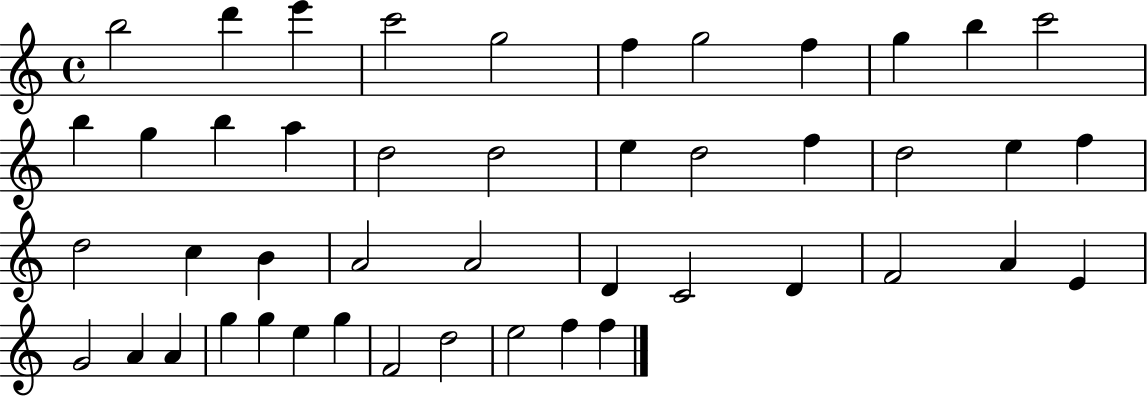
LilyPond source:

{
  \clef treble
  \time 4/4
  \defaultTimeSignature
  \key c \major
  b''2 d'''4 e'''4 | c'''2 g''2 | f''4 g''2 f''4 | g''4 b''4 c'''2 | \break b''4 g''4 b''4 a''4 | d''2 d''2 | e''4 d''2 f''4 | d''2 e''4 f''4 | \break d''2 c''4 b'4 | a'2 a'2 | d'4 c'2 d'4 | f'2 a'4 e'4 | \break g'2 a'4 a'4 | g''4 g''4 e''4 g''4 | f'2 d''2 | e''2 f''4 f''4 | \break \bar "|."
}